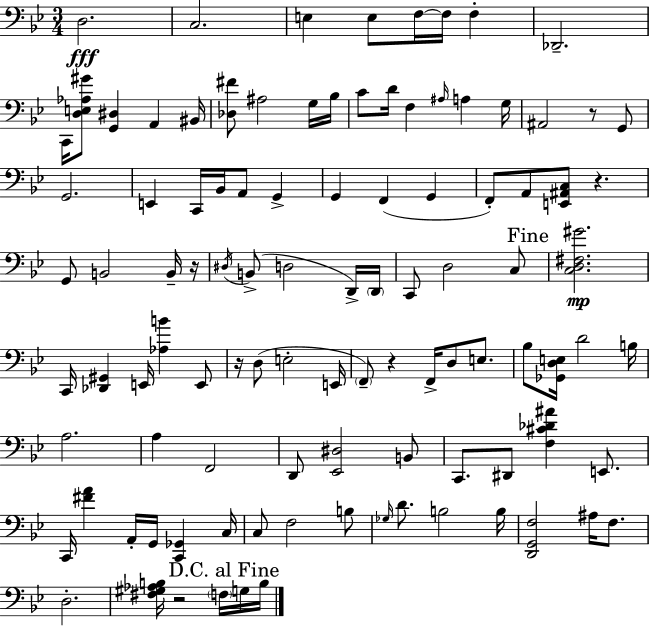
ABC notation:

X:1
T:
M:3/4
L:1/8
K:Gm clef=bass
!fff!D,6 | C,6 | =E,2 =E, F,/2- F,/2 .F,2 | !tenuto!_D,,6 |
C,,/2 [D,=E,_A,^G] [=G,,^D,]2 =A,,2 ^B,,/2 | [_D,^F] ^A,4 G,/2 B,/2 | C D/2 F,2 {^A,/2} =A,2 G,/2 | ^A,,4 z G,, |
G,,6 | =E,,2 C,,/2 B,,/2 A,, !accent!G,,2 | G,,2 (F,,2 G,,2 | .F,,) A,, [=E,,^A,,C,] z3 |
G,, =B,,4 !tenuto!=B,,/2 z/2 | {/^D,/2} (!accent!=B,, =D,4 !accent!=D,,/2) =D,,/2 | C,, D,4 C, "^Fine"| !mp![C,D,^F,^G]6 |
C,,/2 [_D,,^G,,]2 =E,,/2 [_A,=B]2 =E,, | z/2 (D, .=E,4 =E,,/2 | !tenuto!F,,) z2 !accent!F,,/2 D, =E,3/2 | B, [_G,,D,=E,]/2 D4 =B,/2 |
A,6 | A,2 F,,4 | D,, [E,,^D,]4 =B,, | C,,3/2 ^D,, [F,^C_D^A]2 =E,,3/2 |
C,,/2 [^FA]2 .A,,/2 G,,/2 [C,,_G,,]2 C,/2 | C, F,4 =B, | {_G,/2} D3/2 =B,4 =B,/2 | [D,,G,,F,]4 ^A,/2 F,3/2 |
.D,6 | [^F,^G,_A,=B,]/2 z4 =F,/2 =G,/2 =B,/2 "^D.C. al Fine"|]